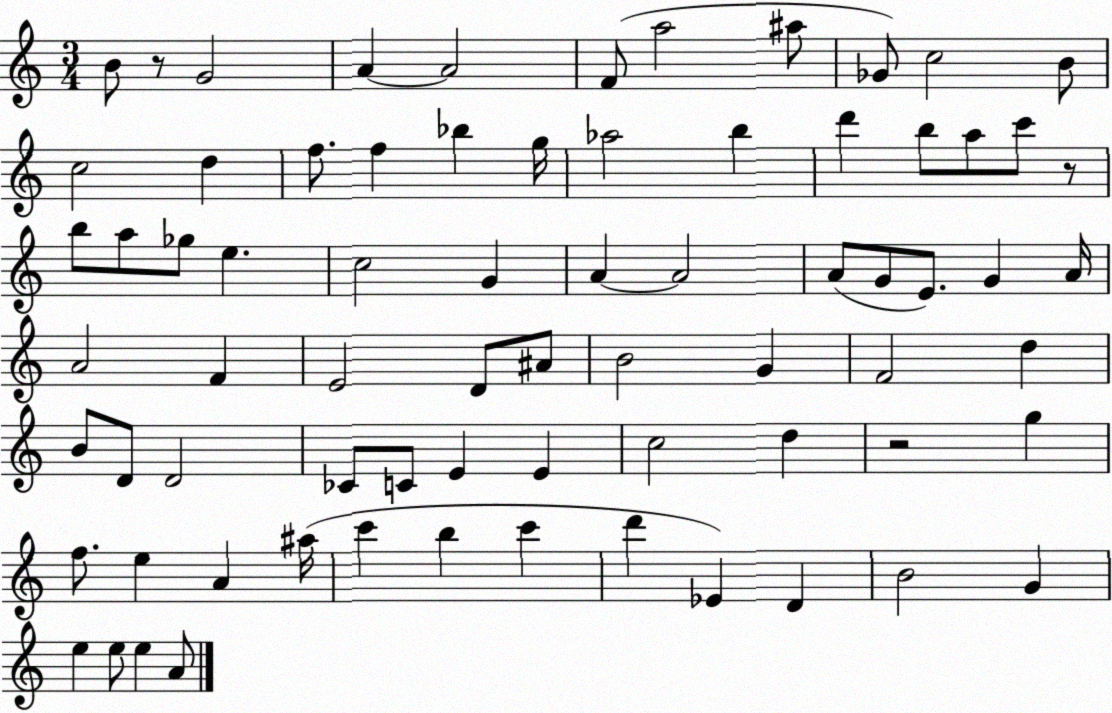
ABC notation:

X:1
T:
M:3/4
L:1/8
K:C
B z G4 | A2- A4 | (F a4 ^a | _G) c4 B |
c4 d2 | f3/2 f2 _b2 g/2 | _a4 b2 | d'2 b a c' z |
b a _g e3 | c4 G2 | A2- A4 | (A G E3/2) G2 A/2 |
A4 F2 | E4 D ^A | B4 G2 | F4 d2 |
B D D4 | _C =C E2 E2 | c4 d2 | z4 g2 |
f3/2 e2 A2 (^a/2 | c'2 b2 c'2 | d'2 _E2) D2 | B4 G2 |
e2 e e2 A |]